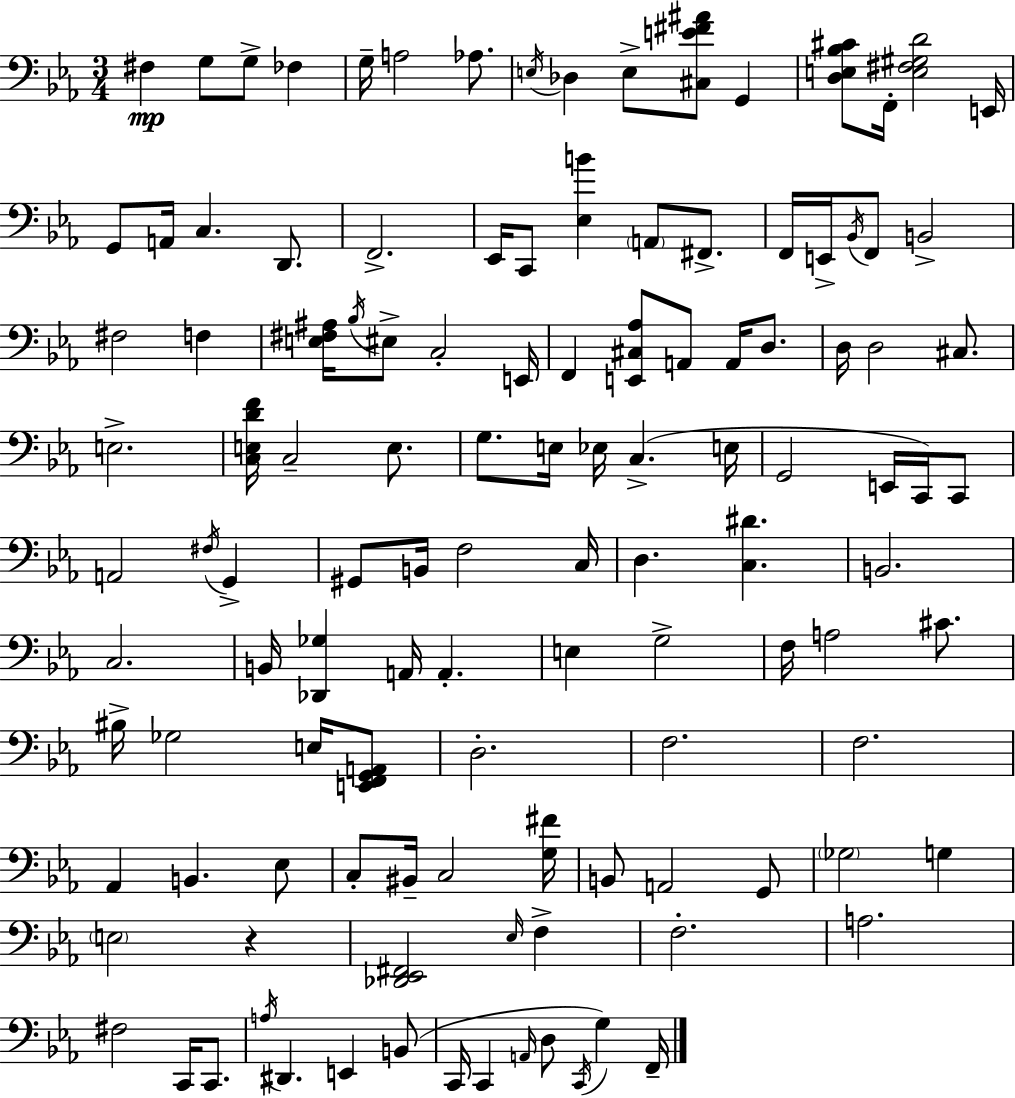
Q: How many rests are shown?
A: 1